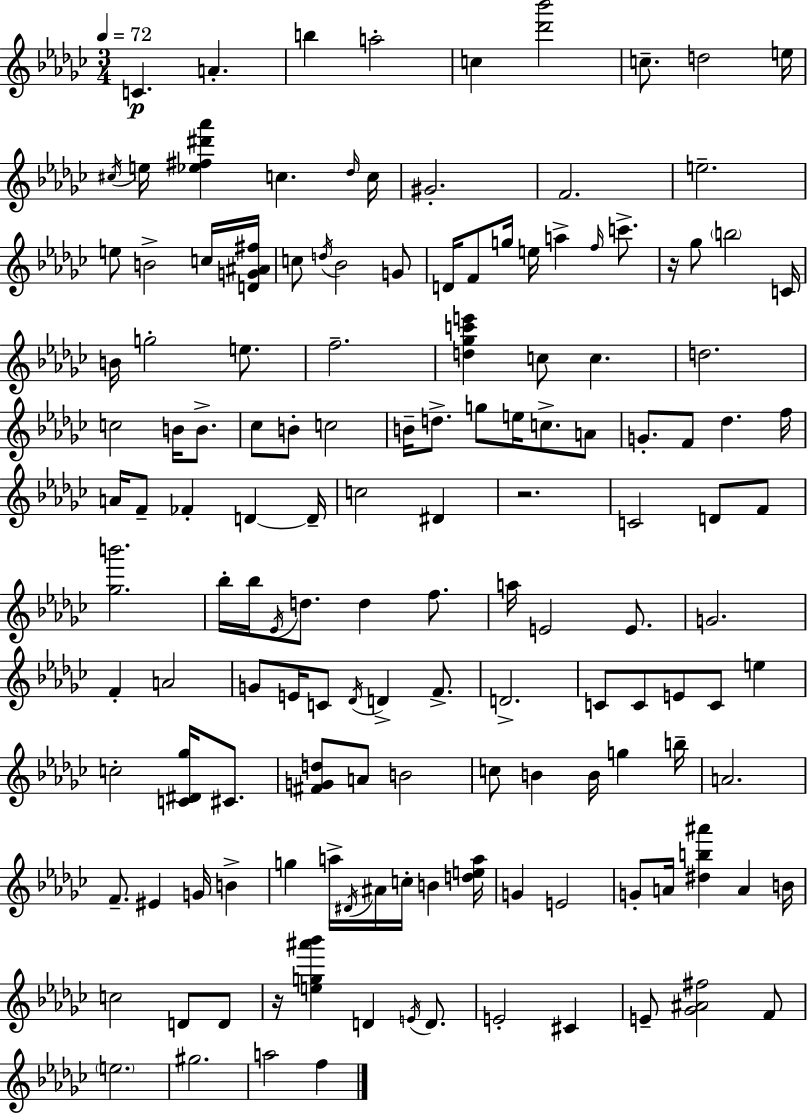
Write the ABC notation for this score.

X:1
T:
M:3/4
L:1/8
Q:1/4=72
K:Ebm
!p!=C3 .=A3 | =b2 .=a4 | =c2 [d'b']4 | !tenuto!=c3/2 =d4 =e/2 |
{/^c/2} =e/2 [_e^f^d'a']2 =c3 {_d/2} =c/2 | .^G6 | F6 | !tenuto!=e6 |
=e !accent!=B4 =c/2 [=D=G^A^f]/2 | =c {/=d/2} B4 =G | =D/2 F =g/2 =e/2 !accent!=a2 {f/2} !accent!=c'3/2 | z/2 g =b4 =C/2 |
=B/2 .=g4 =e3/2 | !tenuto!f6 | [=dg=c'=e']2 =c =c3 | =d6 |
=c4 =B/2 !accent!=B3/2 | c .=B =c4 | !tenuto!=B/2 !accent!=d3/2 =g =e/2 !accent!=c3/2 =A | .=G3/2 F d3 f/2 |
=A/2 !tenuto!F ._F2 =D2- !tenuto!=D/2 | =c4 ^D2 | z6 | =C4 =D F |
[g=b']6 | .b/2 b/2 {/E/2} =d3/2 =d2 f3/2 | =a/2 =E4 =E3/2 | =G6 |
.F2 =A4 | =G =E/2 =C {/D/2} !accent!=D2 !accent!F3/2 | !accent!=D6 | =C =C =E =C =e2 |
.=c4 [=C^Dg]/2 ^C3/2 | [^F=G=d] =A =B4 | =c =B2 =B/2 =g2 !tenuto!=b/2 | =A6 |
!tenuto!F3/2 ^E2 =G/2 !accent!=B2 | =g2 !accent!=a/2 {/^D/2} ^A/2 .=c/2 =B2 [=d=e=a]/2 | =G2 =E4 | .=G =A/2 [^d=b^a']2 =A2 =B/2 |
=c4 =D =D | z/2 [=e=g^a'b']2 =D2 {/=E/2} =D3/2 | .=E4 ^C2 | !tenuto!=E [G^A^f]4 =F |
=e6 | ^g6 | =a4 f2 |]